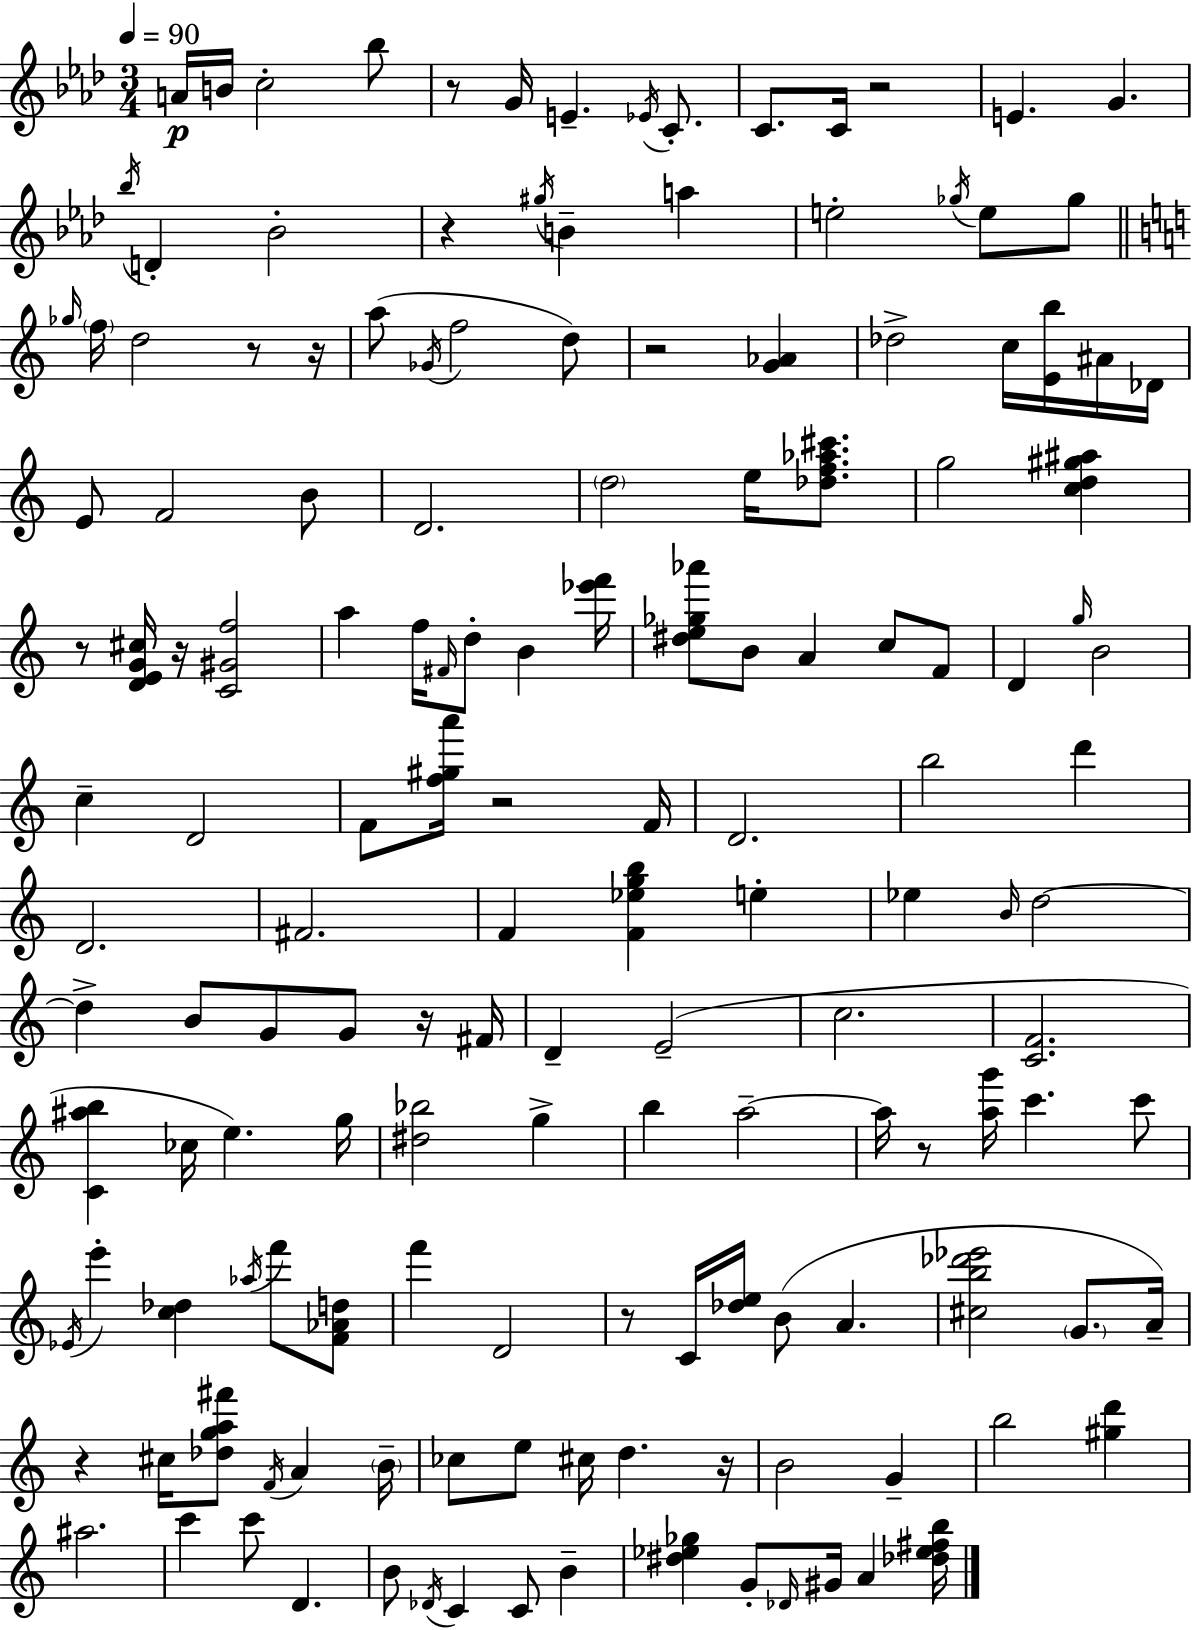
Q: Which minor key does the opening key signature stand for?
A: F minor